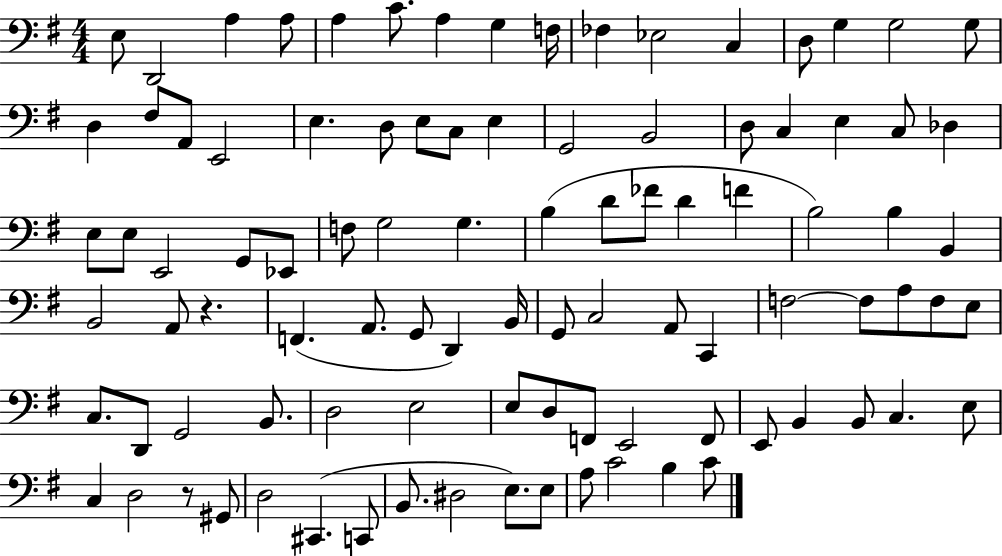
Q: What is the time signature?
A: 4/4